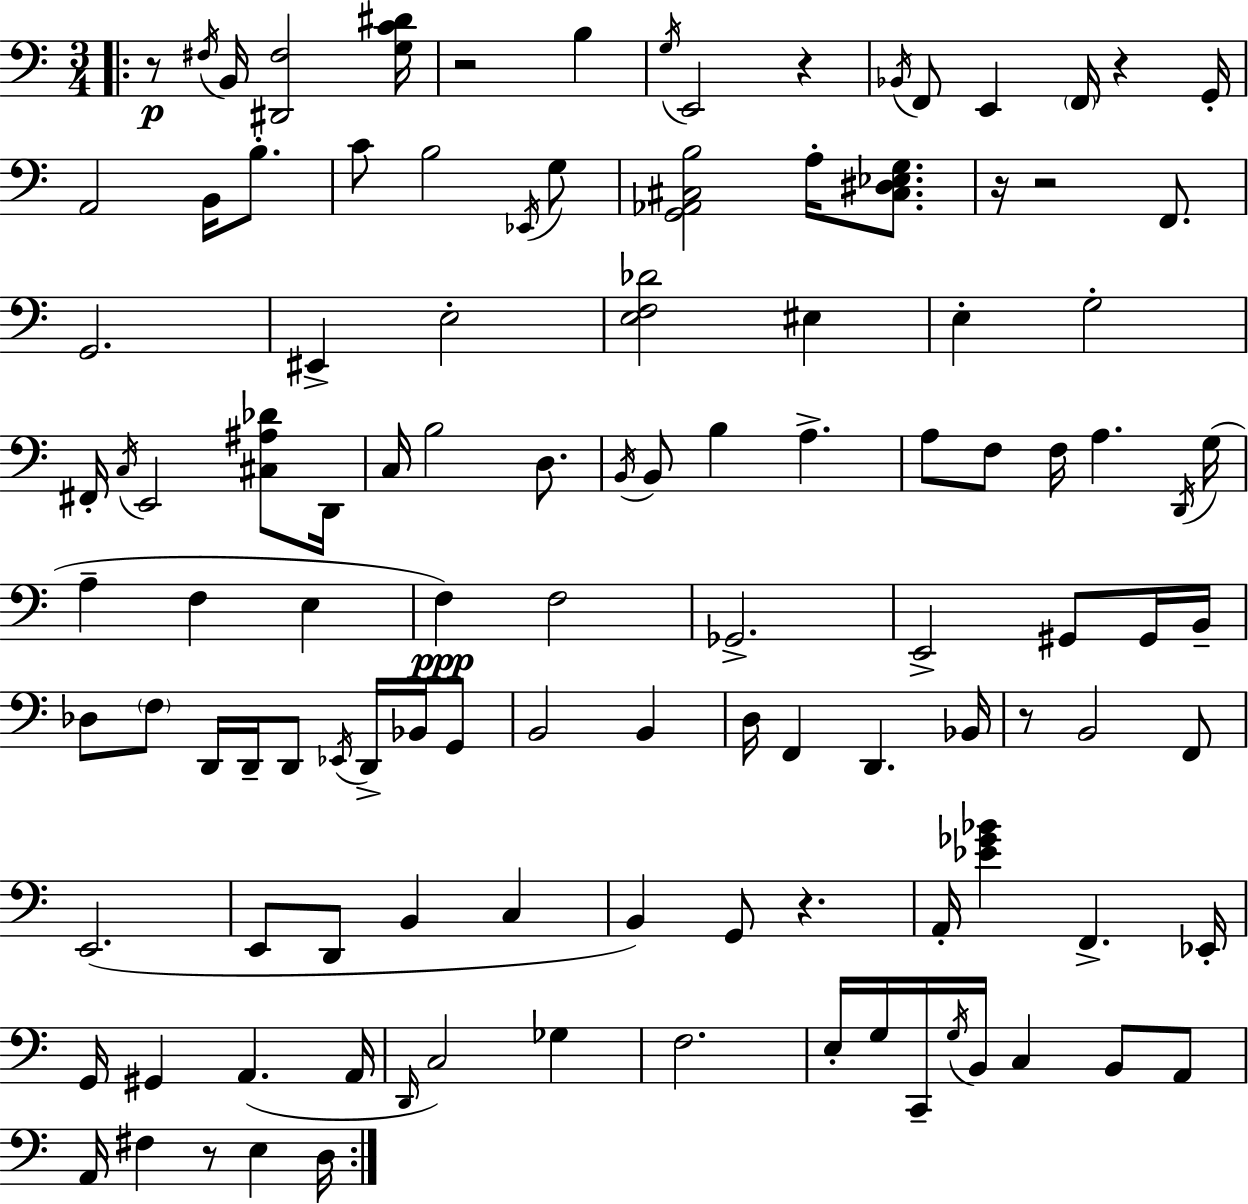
{
  \clef bass
  \numericTimeSignature
  \time 3/4
  \key c \major
  \repeat volta 2 { \bar ".|:" r8\p \acciaccatura { fis16 } b,16 <dis, fis>2 <g c' dis'>16 | r2 b4 | \acciaccatura { g16 } e,2 r4 | \acciaccatura { bes,16 } f,8 e,4 \parenthesize f,16 r4 g,16-. | \break a,2 b,16 b8.-. | c'8 b2 \acciaccatura { ees,16 } g8 | <g, aes, cis b>2 a16-. <cis dis ees g>8. | r16 r2 f,8. | \break g,2. | eis,4-> e2-. | <e f des'>2 eis4 | e4-. g2-. | \break fis,16-. \acciaccatura { c16 } e,2 <cis ais des'>8 d,16 | c16 b2 d8. | \acciaccatura { b,16 } b,8 b4 a4.-> | a8 f8 f16 a4. \acciaccatura { d,16 }( g16 | \break a4-- f4 e4 | f4\ppp) f2 | ges,2.-> | e,2-> gis,8 gis,16 b,16-- | \break des8 \parenthesize f8 d,16 d,16-- d,8 \acciaccatura { ees,16 } d,16-> bes,16 g,8 | b,2 b,4 | d16 f,4 d,4. bes,16 | r8 b,2 f,8 | \break e,2.( | e,8 d,8 b,4 c4 | b,4) g,8 r4. | a,16-. <ees' ges' bes'>4 f,4.-> ees,16-. | \break g,16 gis,4 a,4.( a,16 | \grace { d,16 } c2) ges4 | f2. | e16-. g16 c,16-- \acciaccatura { g16 } b,16 c4 b,8 a,8 | \break a,16 fis4 r8 e4 d16 | }
}